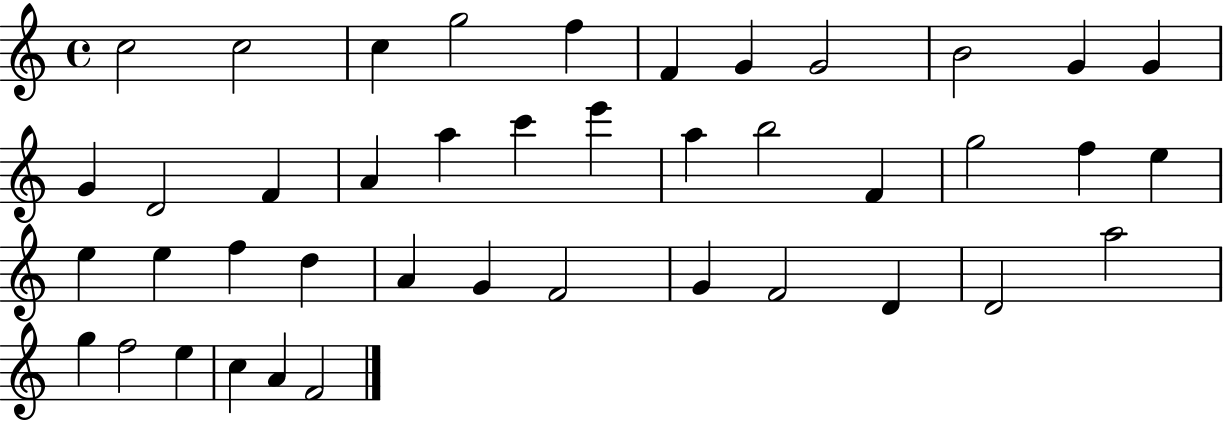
{
  \clef treble
  \time 4/4
  \defaultTimeSignature
  \key c \major
  c''2 c''2 | c''4 g''2 f''4 | f'4 g'4 g'2 | b'2 g'4 g'4 | \break g'4 d'2 f'4 | a'4 a''4 c'''4 e'''4 | a''4 b''2 f'4 | g''2 f''4 e''4 | \break e''4 e''4 f''4 d''4 | a'4 g'4 f'2 | g'4 f'2 d'4 | d'2 a''2 | \break g''4 f''2 e''4 | c''4 a'4 f'2 | \bar "|."
}